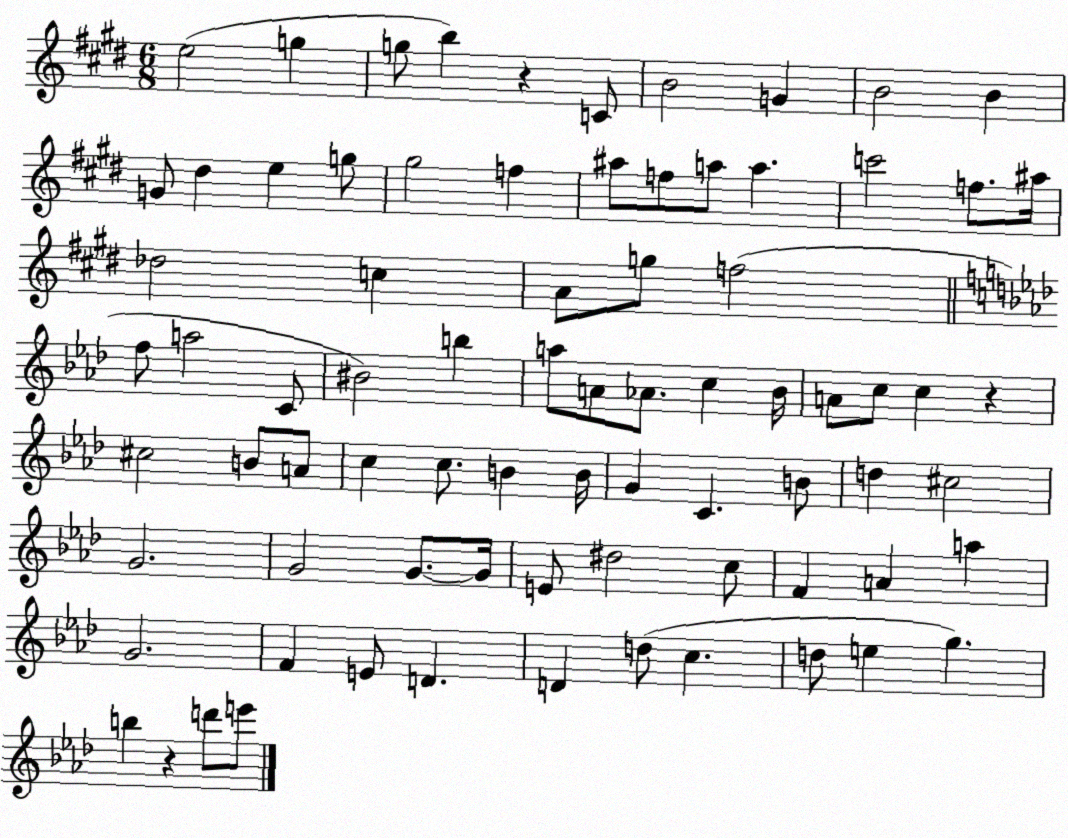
X:1
T:
M:6/8
L:1/8
K:E
(e4 =g2 | =g b2) z2 =C | B4 =G2 | B4 B2 |
=G d2 e2 =g | g4 =f2 | ^a =f =a =a3 | =c'4 =f3/2 ^a/2 |
_d4 =c2 | A =g (=f4 ||
K:Ab
f =a4 C | ^B4) =b2 | =a =A _A3/2 c2 B/2 | =A c c2 z2 |
^c4 =B =A | c2 c3/2 =B2 =B/2 | G2 C3 =B | =d2 ^c4 |
G6 | G4 G3/2- G/2 | =E ^d4 c | F2 =A2 =a2 |
G6 | F2 =E =D3 | =D2 (=d c3 | =d =e2 g3) |
=b2 z2 =d' =e' |]